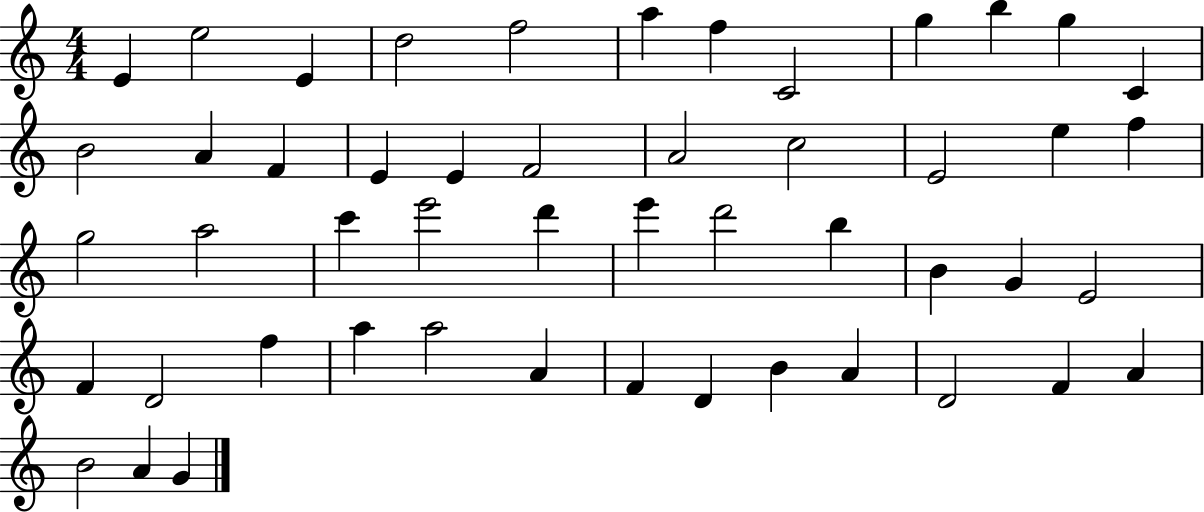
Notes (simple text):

E4/q E5/h E4/q D5/h F5/h A5/q F5/q C4/h G5/q B5/q G5/q C4/q B4/h A4/q F4/q E4/q E4/q F4/h A4/h C5/h E4/h E5/q F5/q G5/h A5/h C6/q E6/h D6/q E6/q D6/h B5/q B4/q G4/q E4/h F4/q D4/h F5/q A5/q A5/h A4/q F4/q D4/q B4/q A4/q D4/h F4/q A4/q B4/h A4/q G4/q